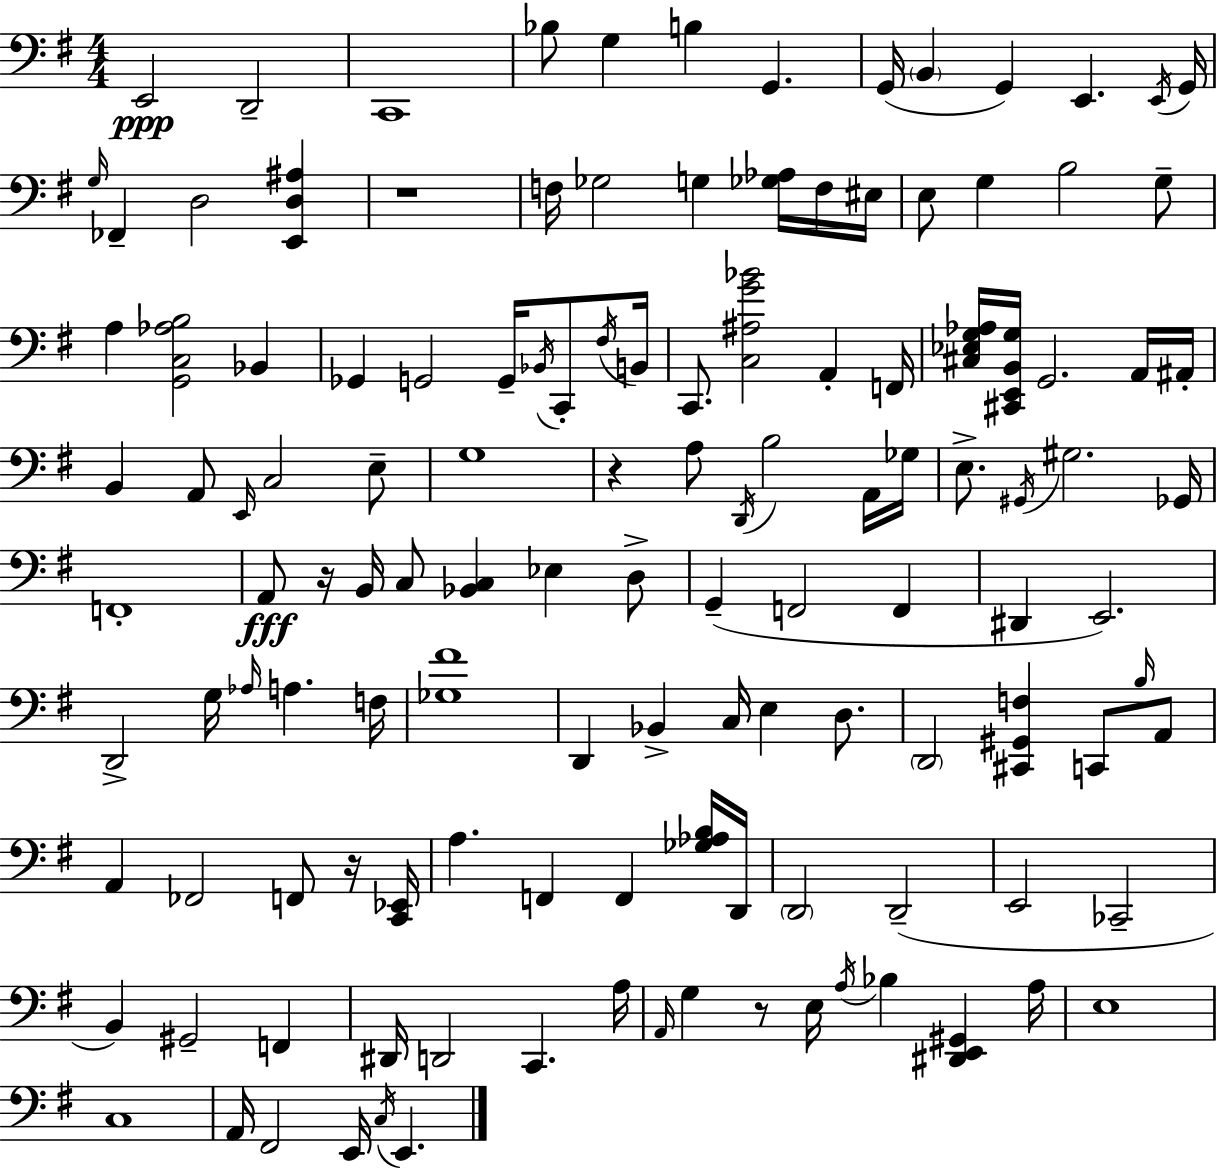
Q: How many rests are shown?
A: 5